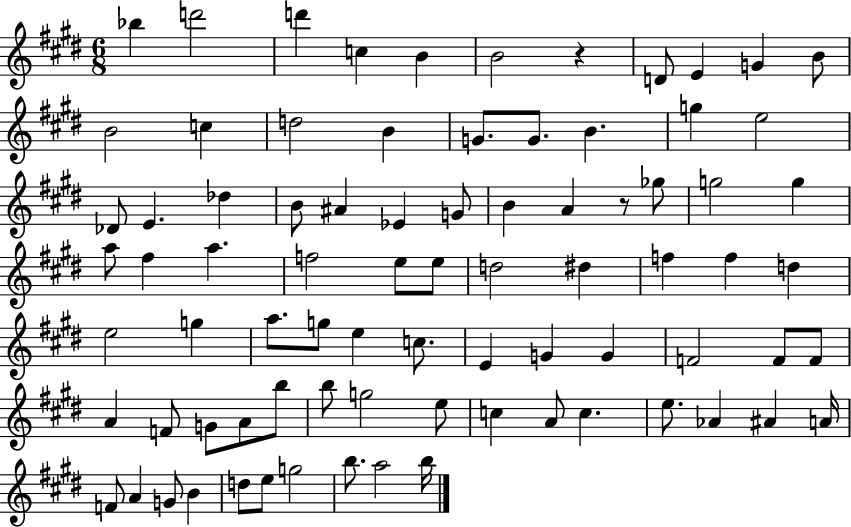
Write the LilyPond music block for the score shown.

{
  \clef treble
  \numericTimeSignature
  \time 6/8
  \key e \major
  bes''4 d'''2 | d'''4 c''4 b'4 | b'2 r4 | d'8 e'4 g'4 b'8 | \break b'2 c''4 | d''2 b'4 | g'8. g'8. b'4. | g''4 e''2 | \break des'8 e'4. des''4 | b'8 ais'4 ees'4 g'8 | b'4 a'4 r8 ges''8 | g''2 g''4 | \break a''8 fis''4 a''4. | f''2 e''8 e''8 | d''2 dis''4 | f''4 f''4 d''4 | \break e''2 g''4 | a''8. g''8 e''4 c''8. | e'4 g'4 g'4 | f'2 f'8 f'8 | \break a'4 f'8 g'8 a'8 b''8 | b''8 g''2 e''8 | c''4 a'8 c''4. | e''8. aes'4 ais'4 a'16 | \break f'8 a'4 g'8 b'4 | d''8 e''8 g''2 | b''8. a''2 b''16 | \bar "|."
}